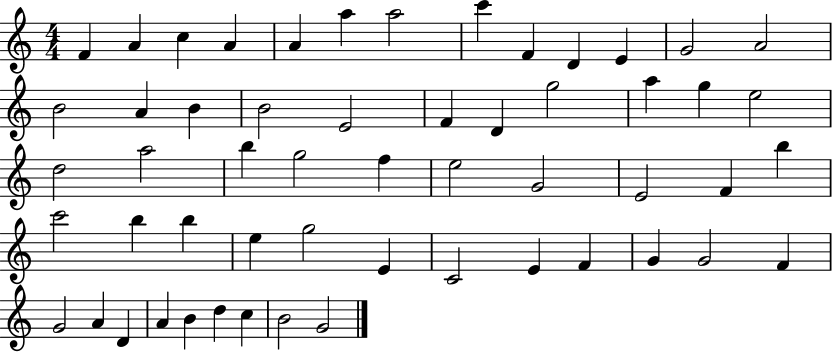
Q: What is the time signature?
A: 4/4